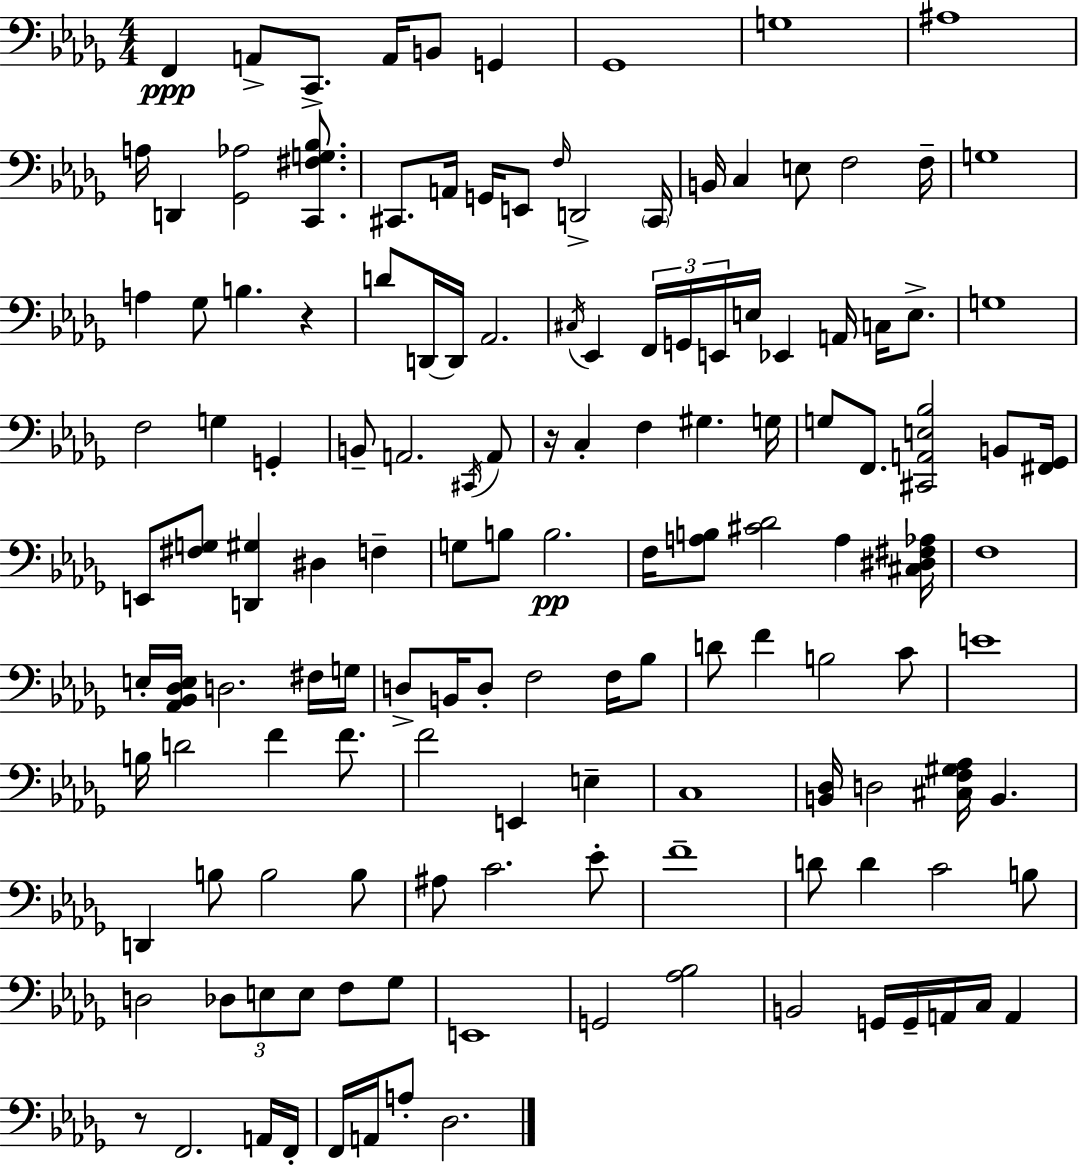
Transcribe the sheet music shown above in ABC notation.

X:1
T:
M:4/4
L:1/8
K:Bbm clef=bass
!ppp!F,,2 !accent!=A,, !accent!C,,3/2 =A,,/2 =B,, =G,,2 | G,,8 | =G,8 | ^A,8 |
=A,/2 =D,,2 [G,,_A,]4 [C,,^F,=G,B,]3/2 | ^C,,3/2 =A,,/2 =G,,/2 =E,, {F,/2} !accent!=D,,4 ^C,,/2 | =B,,/2 C,2 =E, F,4 !tenuto!F,/2 | =G,8 |
=A,2 G, =B,3 z2 | =D =D,,/2- =D,,/2 A,,6 | {/^C,/2} E,,2 (3F,,/2 =G,,/2 =E,,/2 =E,/2 _E,,2 =A,,/2 =C,/2 !accent!=E,3/2 | =G,8 |
F,4 =G,2 .=G,,2 | !tenuto!=B,, =A,,6 {/^C,,/2} =A,, | z/2 .C,2 F,2 ^G,3 =G,/2 | =G, F,,3/2 [^C,,=A,,=E,B,]4 =B,, [^F,,_G,,]/2 |
=E,, [^F,=G,] [=D,,^G,]2 ^D,2 !tenuto!=F,2 | =G, =B, !pp!=B,6 | F,/2 [=A,=B,] [^CD]4 =A,2 [^C,^D,^F,_A,]/2 | F,8 |
.=E,/2 [A,,B,,D,=E,]/2 =D,6 ^F,/2 =G,/2 | !accent!=D, =B,,/2 .=D, F,4 F,/2 _B, | =D F2 =B,4 C | =E8 |
=B,/2 =D4 F2 F3/2 | F4 =E,,2 !tenuto!=E,2 | C,8 | [=B,,D,]/2 =D,4 [^C,F,^G,A,]/2 =B,,3 |
=D,,2 =B, =B,4 =B, | ^A, C6 .E | !tenuto!F8 | =D =D2 C4 =B, |
=D,4 (3_D, =E, =E, F, G, | =E,,8 | =G,,4 [A,B,]4 | =B,,4 =G,,/2 !tenuto!=G,,/2 =A,,/2 C,/2 =A,,2 |
z F,,6 =A,,/2 .F,,/2 | F,,/2 =A,,/2 .=A, D,6 |]